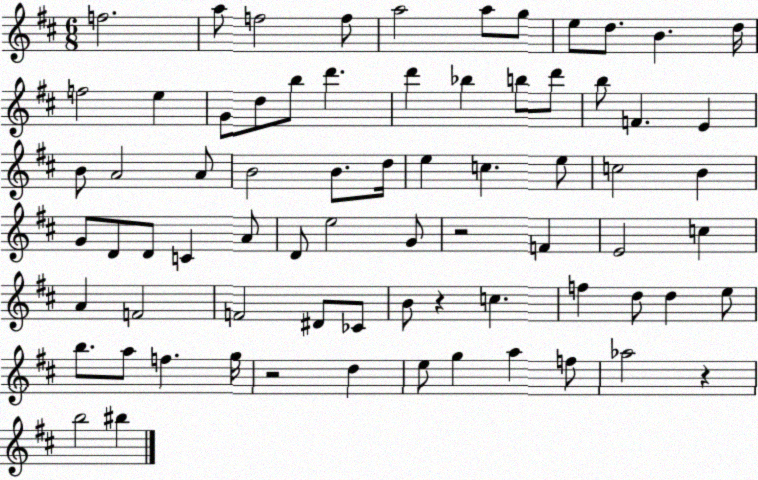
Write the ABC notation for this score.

X:1
T:
M:6/8
L:1/8
K:D
=f6 | a =f4 =f | a4 a g | e d3/2 B3 d/2 |
=f4 e2 | G d b d'3 | d'2 _b2 =b d' | b =F3 E2 |
B A4 A | B4 B3/2 d/2 | e2 =c3 e | =c4 B2 |
G D D =C2 A | D e4 G | z4 =F2 | E4 =c2 |
A2 =F4 | =F4 ^D _C | B z2 =c3 | =f2 d d2 e |
b3/2 a =f3 g/2 | z4 d2 | e g2 a2 =f | _a4 z2 |
b4 ^b2 |]